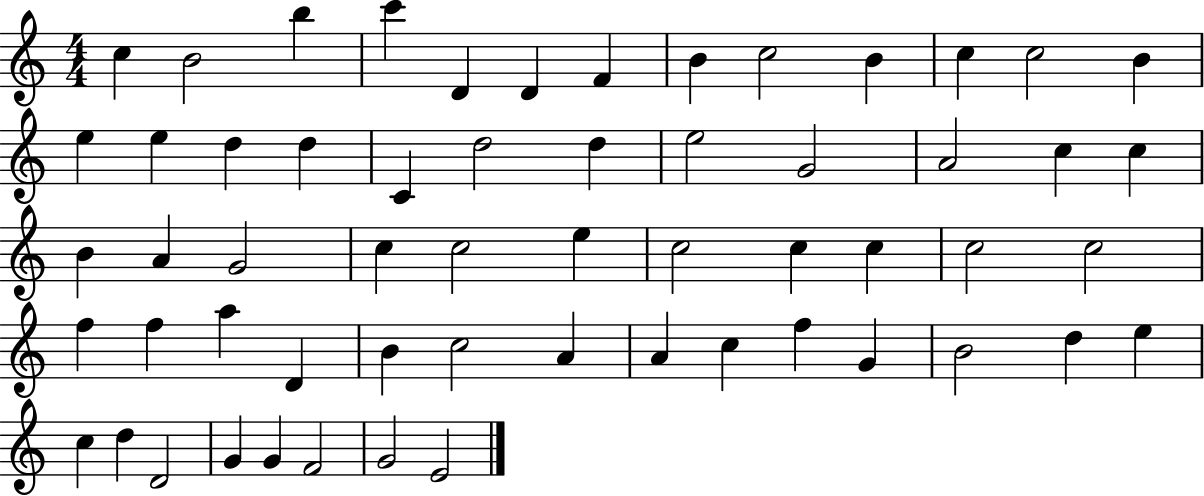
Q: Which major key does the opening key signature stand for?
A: C major